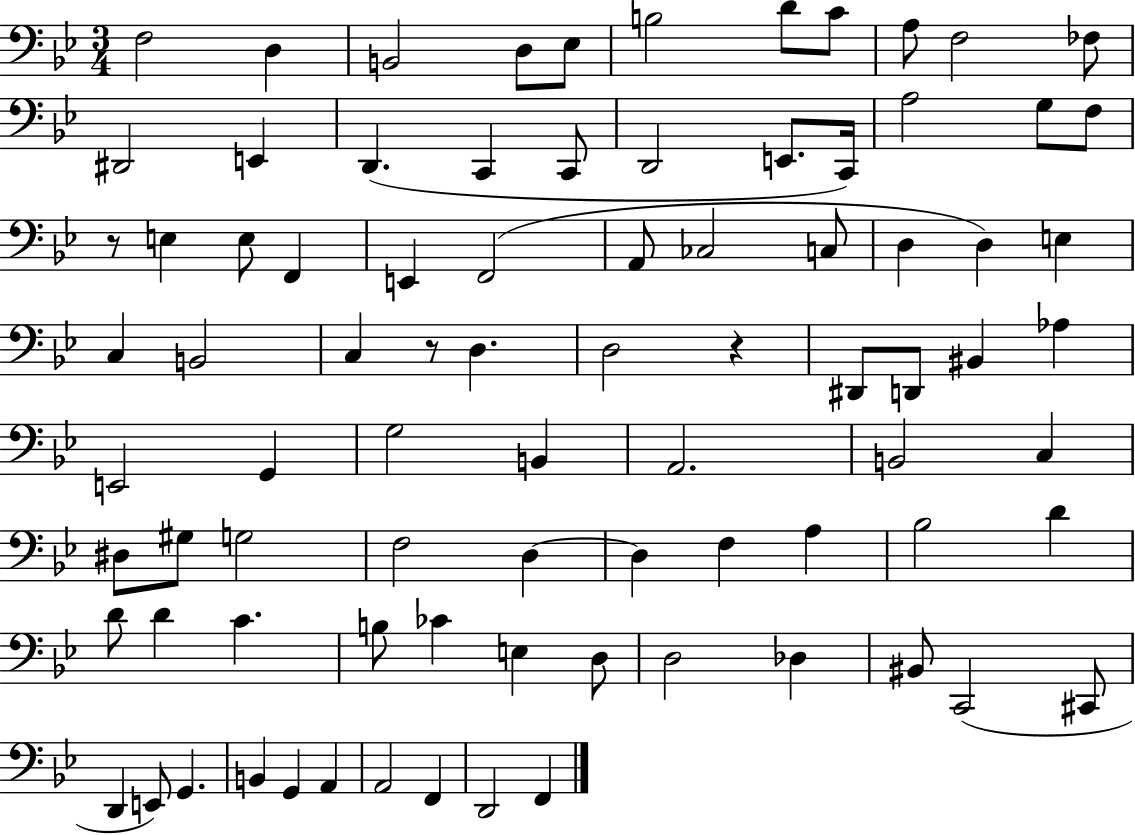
{
  \clef bass
  \numericTimeSignature
  \time 3/4
  \key bes \major
  f2 d4 | b,2 d8 ees8 | b2 d'8 c'8 | a8 f2 fes8 | \break dis,2 e,4 | d,4.( c,4 c,8 | d,2 e,8. c,16) | a2 g8 f8 | \break r8 e4 e8 f,4 | e,4 f,2( | a,8 ces2 c8 | d4 d4) e4 | \break c4 b,2 | c4 r8 d4. | d2 r4 | dis,8 d,8 bis,4 aes4 | \break e,2 g,4 | g2 b,4 | a,2. | b,2 c4 | \break dis8 gis8 g2 | f2 d4~ | d4 f4 a4 | bes2 d'4 | \break d'8 d'4 c'4. | b8 ces'4 e4 d8 | d2 des4 | bis,8 c,2( cis,8 | \break d,4 e,8) g,4. | b,4 g,4 a,4 | a,2 f,4 | d,2 f,4 | \break \bar "|."
}